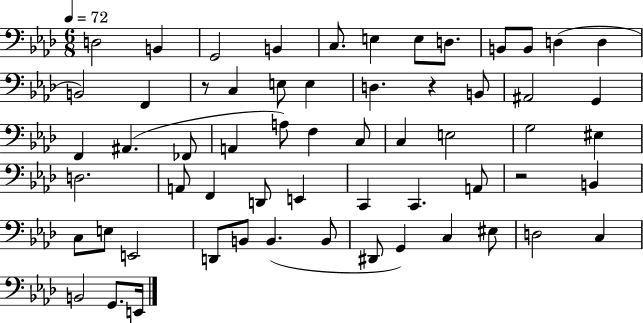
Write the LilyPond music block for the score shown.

{
  \clef bass
  \numericTimeSignature
  \time 6/8
  \key aes \major
  \tempo 4 = 72
  d2 b,4 | g,2 b,4 | c8. e4 e8 d8. | b,8 b,8 d4( d4 | \break b,2) f,4 | r8 c4 e8 e4 | d4. r4 b,8 | ais,2 g,4 | \break f,4 ais,4.( fes,8 | a,4 a8) f4 c8 | c4 e2 | g2 eis4 | \break d2. | a,8 f,4 d,8 e,4 | c,4 c,4. a,8 | r2 b,4 | \break c8 e8 e,2 | d,8 b,8 b,4.( b,8 | dis,8 g,4) c4 eis8 | d2 c4 | \break b,2 g,8. e,16 | \bar "|."
}